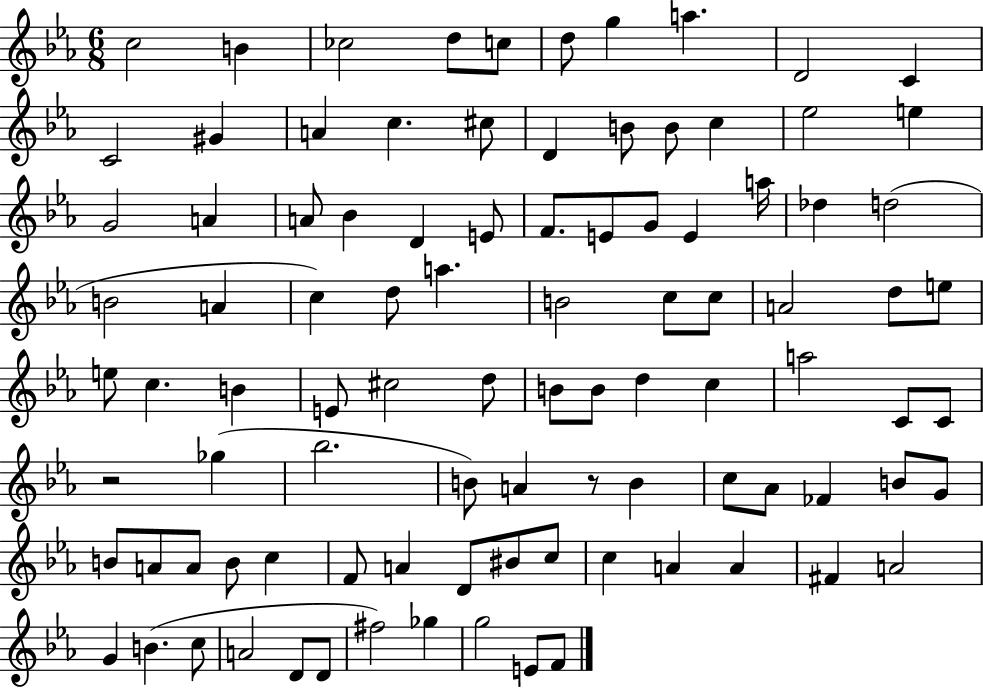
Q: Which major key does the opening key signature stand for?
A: Eb major